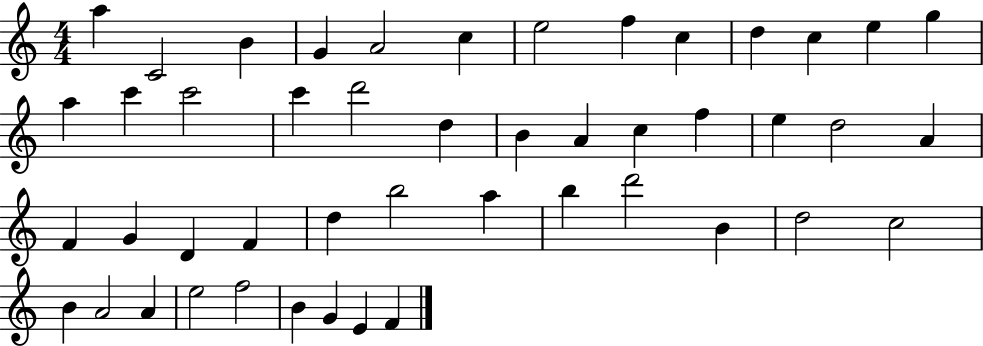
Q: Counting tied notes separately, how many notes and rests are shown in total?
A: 47